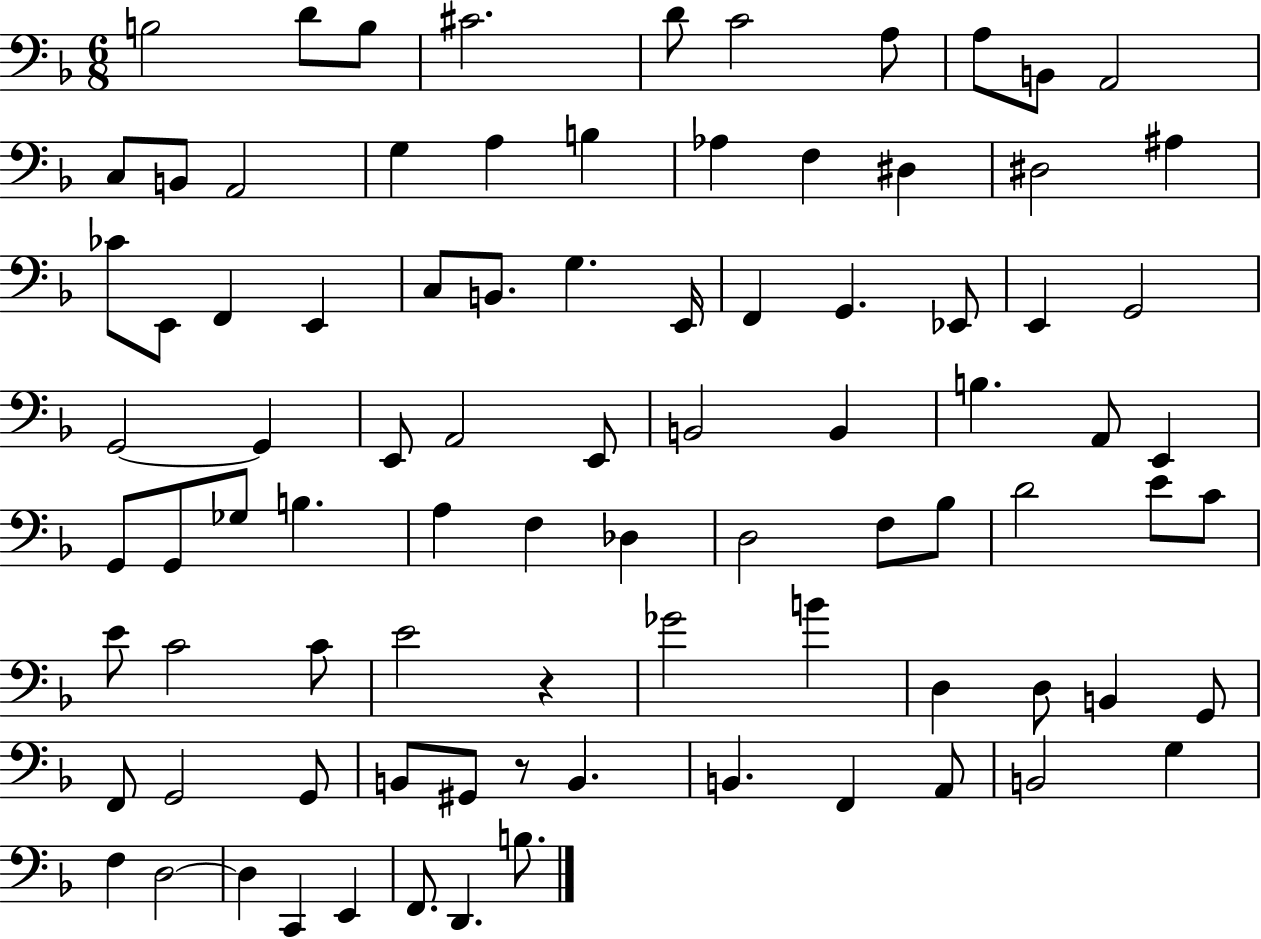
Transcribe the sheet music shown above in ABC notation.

X:1
T:
M:6/8
L:1/8
K:F clef=bass
=B,4 D =B, | ^C6 | D C4 A, | A, =B,, A,,4 |
C, =B,, A,,4 | G,2 A,2 =B,2 | _A,2 F,2 ^D,2 | ^D,4 ^A,2 |
_C E,, F,,2 E,,2 | C, =B,,3/2 G,3 E,,/2 | F,,2 G,,3 _E,, | E,,2 G,,4 |
G,,4- G,,2 | E,, A,,4 E,, | =B,,4 =B,,2 | =B,3 A,, E,,2 |
G,, G,, _G, =B,3 | A,2 F,2 _D,2 | D,4 F, B, | D4 E C |
E C4 C | E4 z2 | _G4 =B2 | D,2 D, =B,,2 G,, |
F,, G,,4 G,, | =B,, ^G,, z =B,,3 | =B,,3 F,,2 A,, | =B,,4 G,2 |
F,2 D,4- | D,2 C,,2 E,,2 | F,,3/2 D,,3 =B,3/2 |]